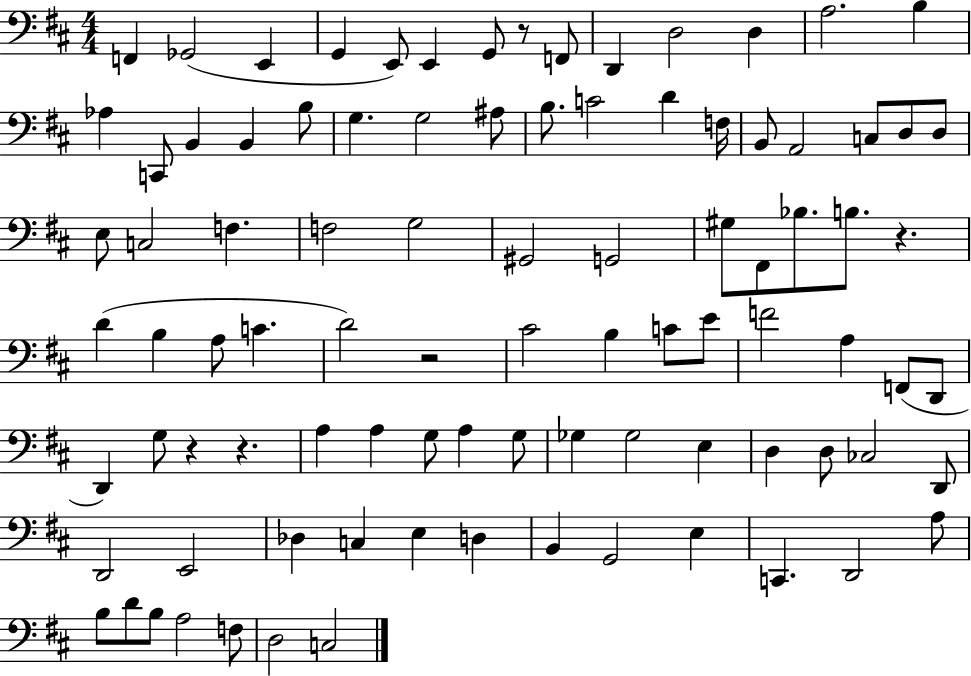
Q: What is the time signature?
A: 4/4